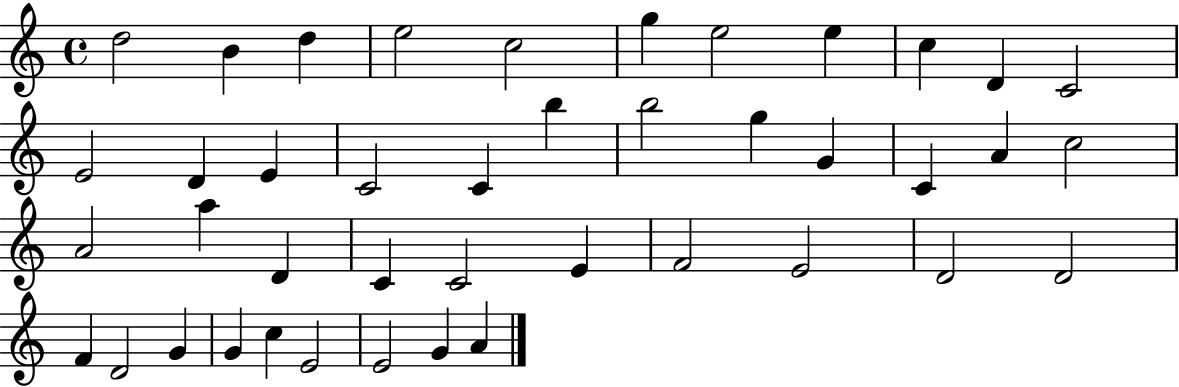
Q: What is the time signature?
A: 4/4